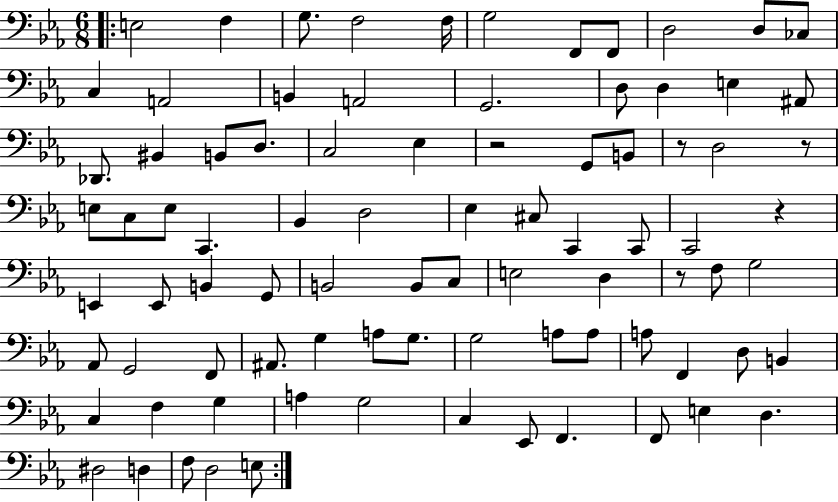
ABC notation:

X:1
T:
M:6/8
L:1/8
K:Eb clef=bass
|: =E,4 F,2 | G,3/2 F,4 F,/2 | G,4 F,, F,, | D,4 D, _C, |
C,2 =A,,4 | =B,,2 =A,,4 | G,,6 | D, D,2 =E,2 ^A,, |
_D,,3/2 ^B,,2 =B,, =D,3/2 | C,4 E,2 | z4 G,, =B,, | z D,4 z |
=E, C, =E, C,,3 | B,,2 D,4 | E,2 ^C, =C,,2 =C,, | C,,4 z2 |
=E,,2 =E,, =B,,2 G,, | =B,,4 =B,, C, | =E,4 D,2 | z F, G,4 |
A,, G,,4 F,, | ^A,,3/2 G,2 =A, G,3/2 | G,4 =A, =A, | =A, F,,2 D, =B,,2 |
C,2 F,2 G,2 | =A,2 G,4 | C,2 E,, F,,3 | F,, =E,2 D,3 |
^D,4 =D,2 | F, D,4 =E, :|